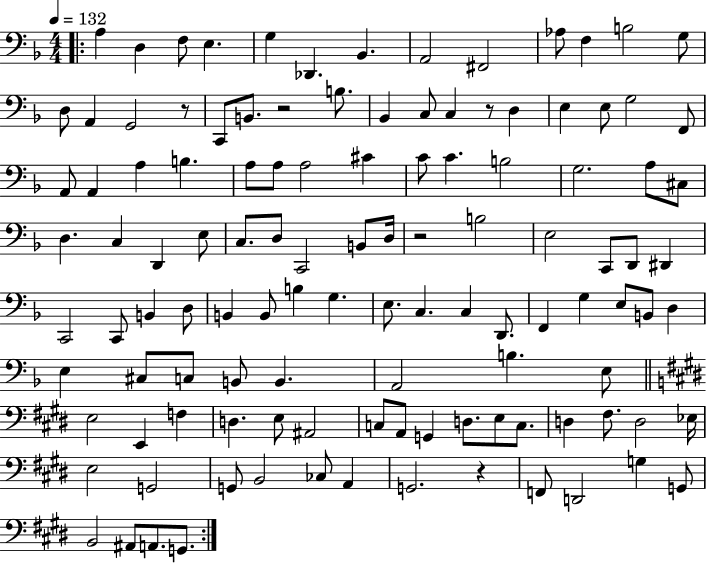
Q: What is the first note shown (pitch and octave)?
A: A3